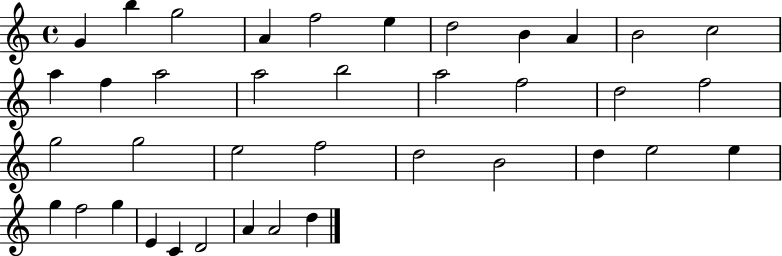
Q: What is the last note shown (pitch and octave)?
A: D5